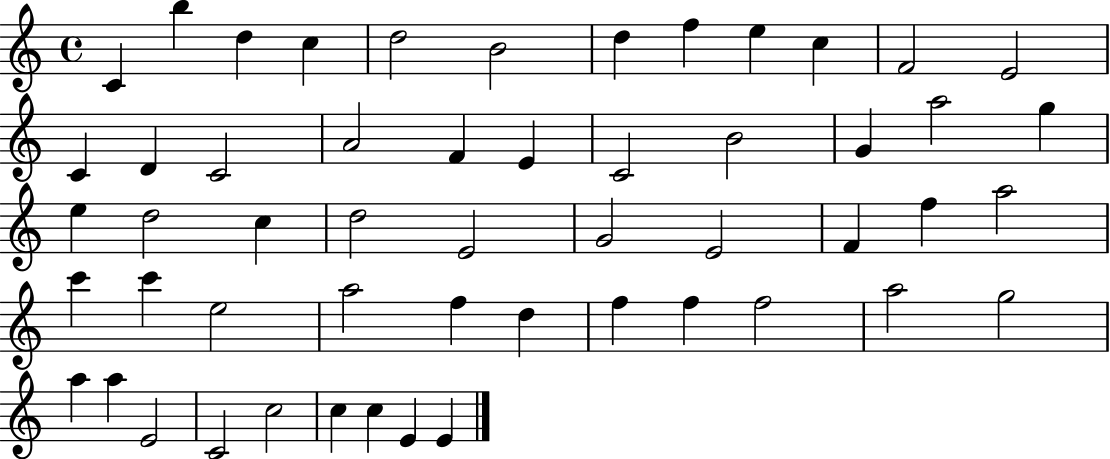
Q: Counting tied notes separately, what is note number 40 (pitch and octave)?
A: F5